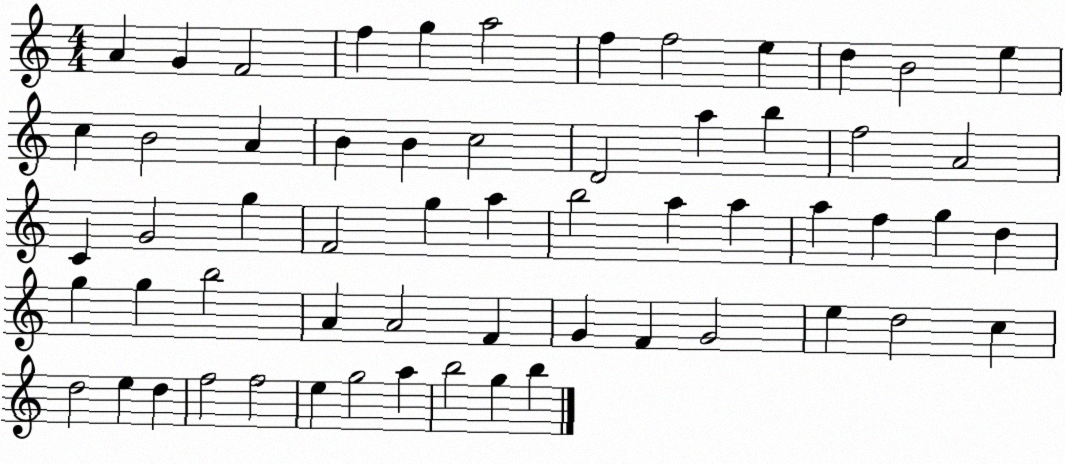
X:1
T:
M:4/4
L:1/8
K:C
A2 G2 F4 | f2 g2 a4 | f2 f4 e2 | d2 B4 e2 |
c2 B4 A2 | B2 B2 c4 | D4 a2 b2 | f4 A4 |
C2 G4 g2 | F4 g2 a2 | b4 a2 a2 | a2 f2 g2 d2 |
g2 g2 b4 | A2 A4 F2 | G2 F2 G4 | e2 d4 c2 |
d4 e2 d2 | f4 f4 | e2 g4 a2 | b4 g2 b2 |]